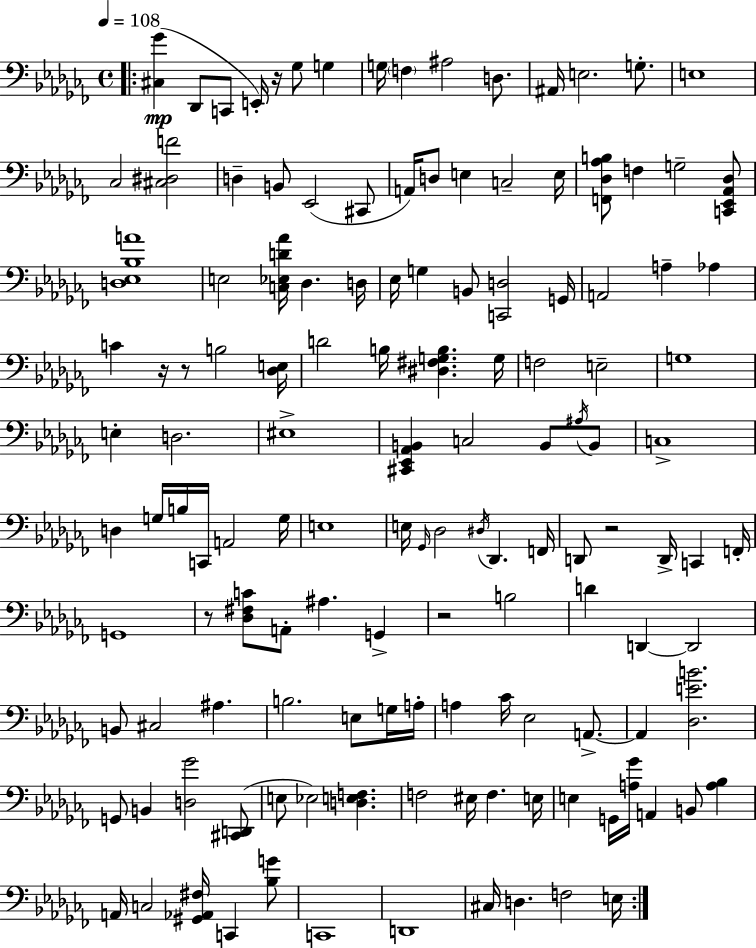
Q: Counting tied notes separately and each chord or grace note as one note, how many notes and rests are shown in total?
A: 134